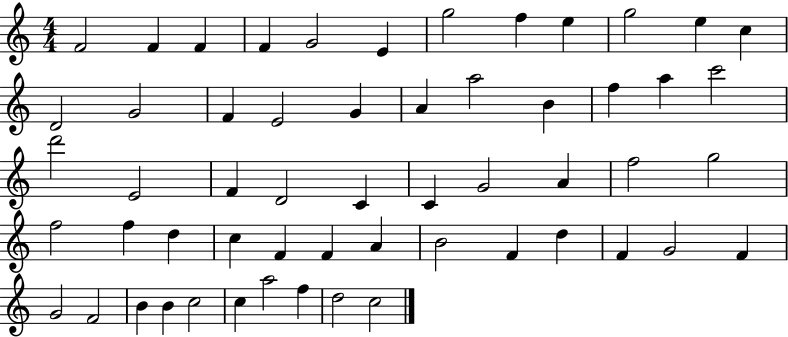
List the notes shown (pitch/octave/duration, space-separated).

F4/h F4/q F4/q F4/q G4/h E4/q G5/h F5/q E5/q G5/h E5/q C5/q D4/h G4/h F4/q E4/h G4/q A4/q A5/h B4/q F5/q A5/q C6/h D6/h E4/h F4/q D4/h C4/q C4/q G4/h A4/q F5/h G5/h F5/h F5/q D5/q C5/q F4/q F4/q A4/q B4/h F4/q D5/q F4/q G4/h F4/q G4/h F4/h B4/q B4/q C5/h C5/q A5/h F5/q D5/h C5/h